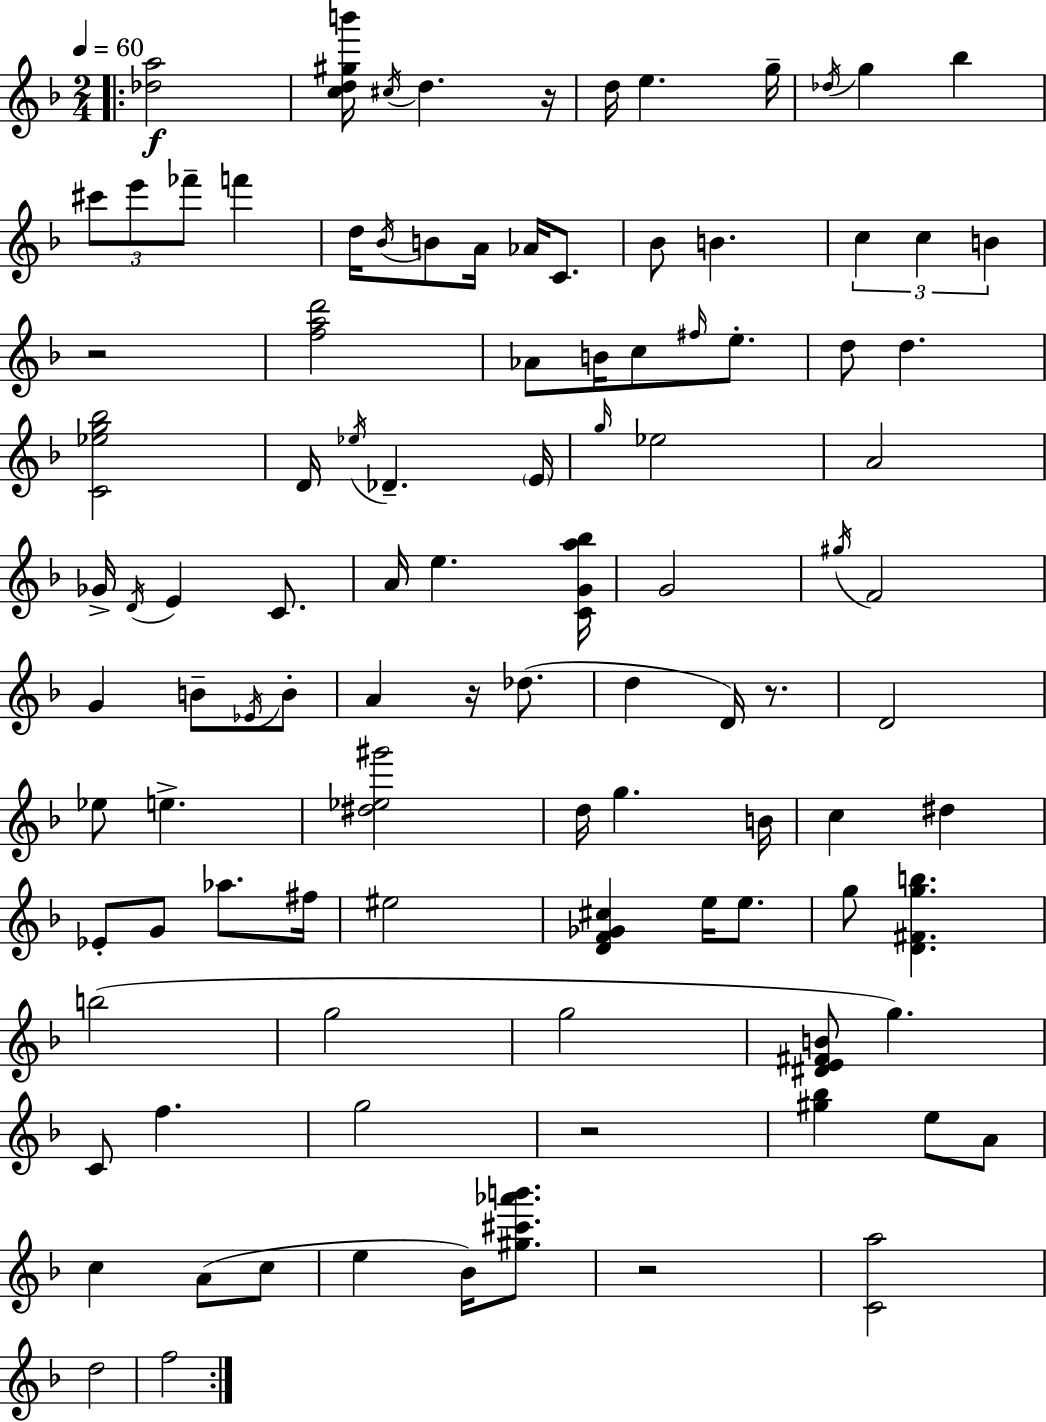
X:1
T:
M:2/4
L:1/8
Q:1/4=60
K:F
|: !f![_da]4 | [cd^g=b']/2 {/^c/2} d3 z/2 | d/2 e3 !tenuto!g/2 | {/_d/2} g2 b2 |
(3^c' e' !tenuto!_f' =f'2 | d/2 {/B/2} =B A/2 _A/2 C3/2 | B =B3 | (3c2 c2 =B2 |
z4 | [fad']4 | _A =B/2 c {^f/2} .e3/2 | d d3 |
[C_egb]4 | D/2 {/_e/2} !tenuto!_D3 =E/2 | {g/2} _e4 | A4 |
!accent!_G/2 {/D/2} E2 C3/2 | A/2 e3 [CGab]/2 | G4 | {/^g/2} F4 |
G2 !tenuto!=B {/_E/2} .=B | A2 z/2 (_d3/2 | d2 D/2) z3/2 | D4 |
_e !accent!=e3 | [^d_e^g']4 | d/2 g3 =B/2 | c2 ^d2 |
._E G _a3/2 ^f/2 | ^e4 | [DF_G^c]2 e/2 e3/2 | g [D^Fg=b]3 |
(=b4 | g4 | g4 | [^DE^F=B] g3) |
C f3 | g4 | z4 | [^gb]2 e A |
c2 (A c | e2 B/2) [^g^c'_a'=b']3/2 | z4 | [Ca]4 |
d4 | f4 :|